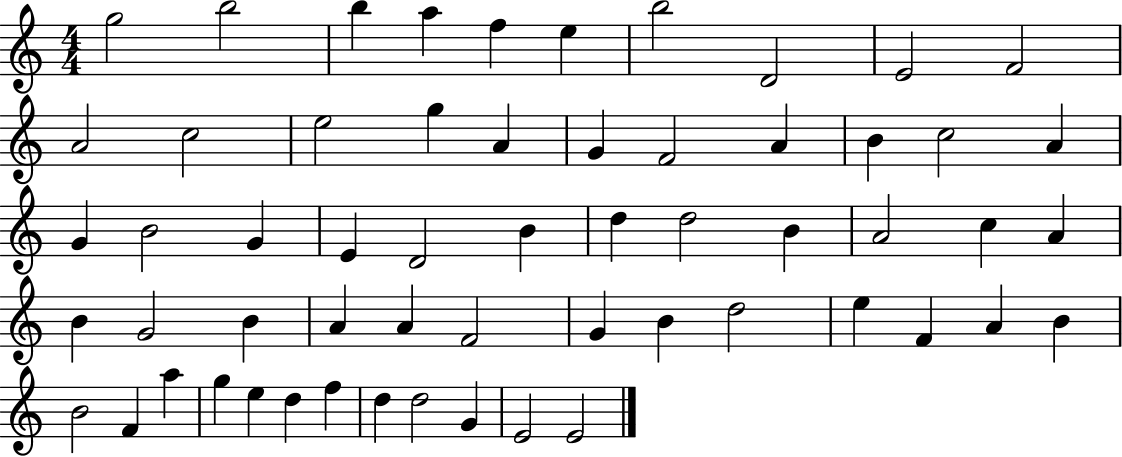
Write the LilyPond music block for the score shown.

{
  \clef treble
  \numericTimeSignature
  \time 4/4
  \key c \major
  g''2 b''2 | b''4 a''4 f''4 e''4 | b''2 d'2 | e'2 f'2 | \break a'2 c''2 | e''2 g''4 a'4 | g'4 f'2 a'4 | b'4 c''2 a'4 | \break g'4 b'2 g'4 | e'4 d'2 b'4 | d''4 d''2 b'4 | a'2 c''4 a'4 | \break b'4 g'2 b'4 | a'4 a'4 f'2 | g'4 b'4 d''2 | e''4 f'4 a'4 b'4 | \break b'2 f'4 a''4 | g''4 e''4 d''4 f''4 | d''4 d''2 g'4 | e'2 e'2 | \break \bar "|."
}